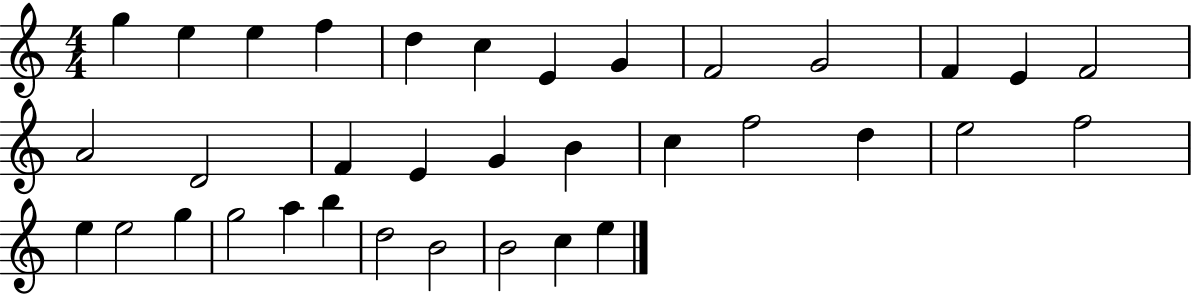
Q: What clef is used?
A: treble